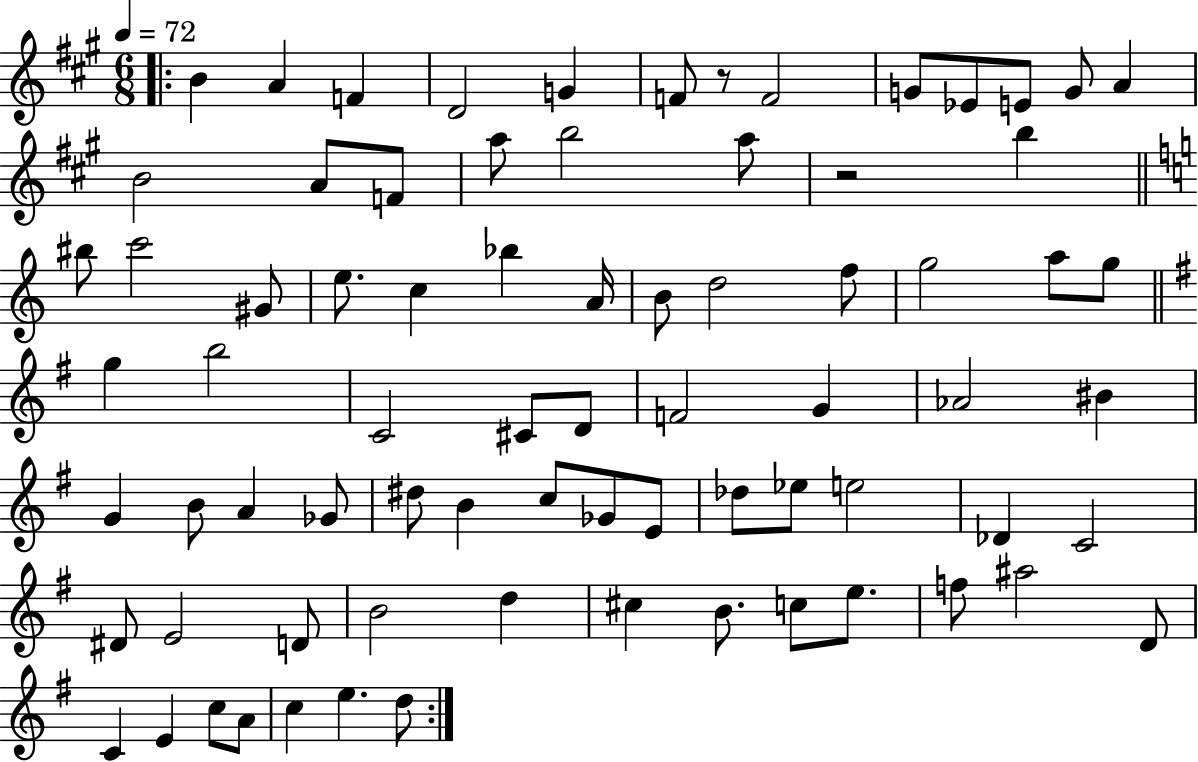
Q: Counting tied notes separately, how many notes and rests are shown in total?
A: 76